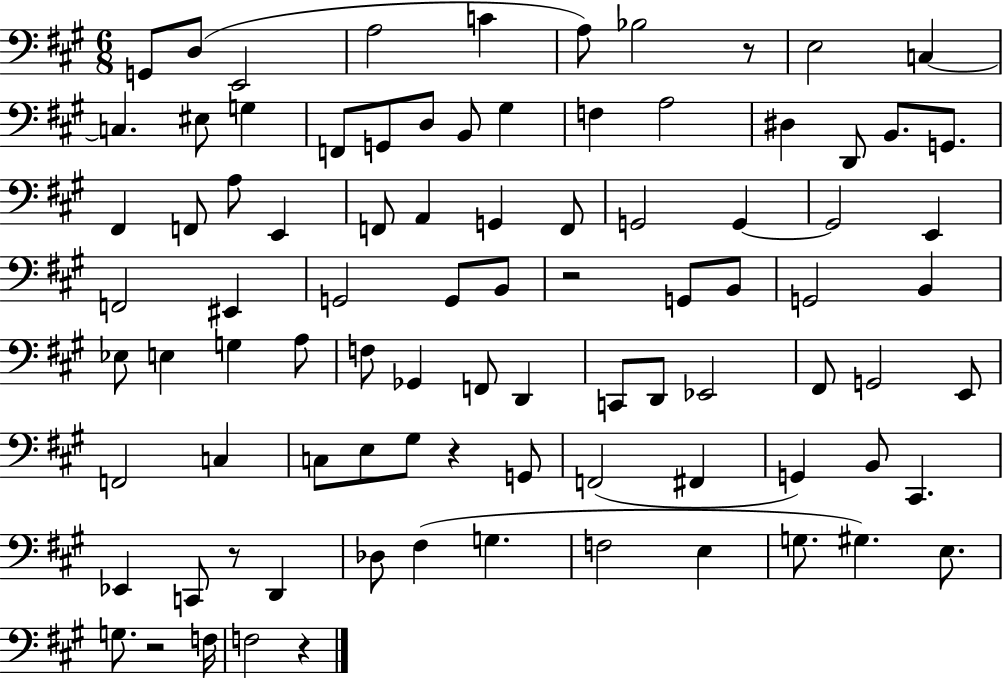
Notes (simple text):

G2/e D3/e E2/h A3/h C4/q A3/e Bb3/h R/e E3/h C3/q C3/q. E#3/e G3/q F2/e G2/e D3/e B2/e G#3/q F3/q A3/h D#3/q D2/e B2/e. G2/e. F#2/q F2/e A3/e E2/q F2/e A2/q G2/q F2/e G2/h G2/q G2/h E2/q F2/h E#2/q G2/h G2/e B2/e R/h G2/e B2/e G2/h B2/q Eb3/e E3/q G3/q A3/e F3/e Gb2/q F2/e D2/q C2/e D2/e Eb2/h F#2/e G2/h E2/e F2/h C3/q C3/e E3/e G#3/e R/q G2/e F2/h F#2/q G2/q B2/e C#2/q. Eb2/q C2/e R/e D2/q Db3/e F#3/q G3/q. F3/h E3/q G3/e. G#3/q. E3/e. G3/e. R/h F3/s F3/h R/q